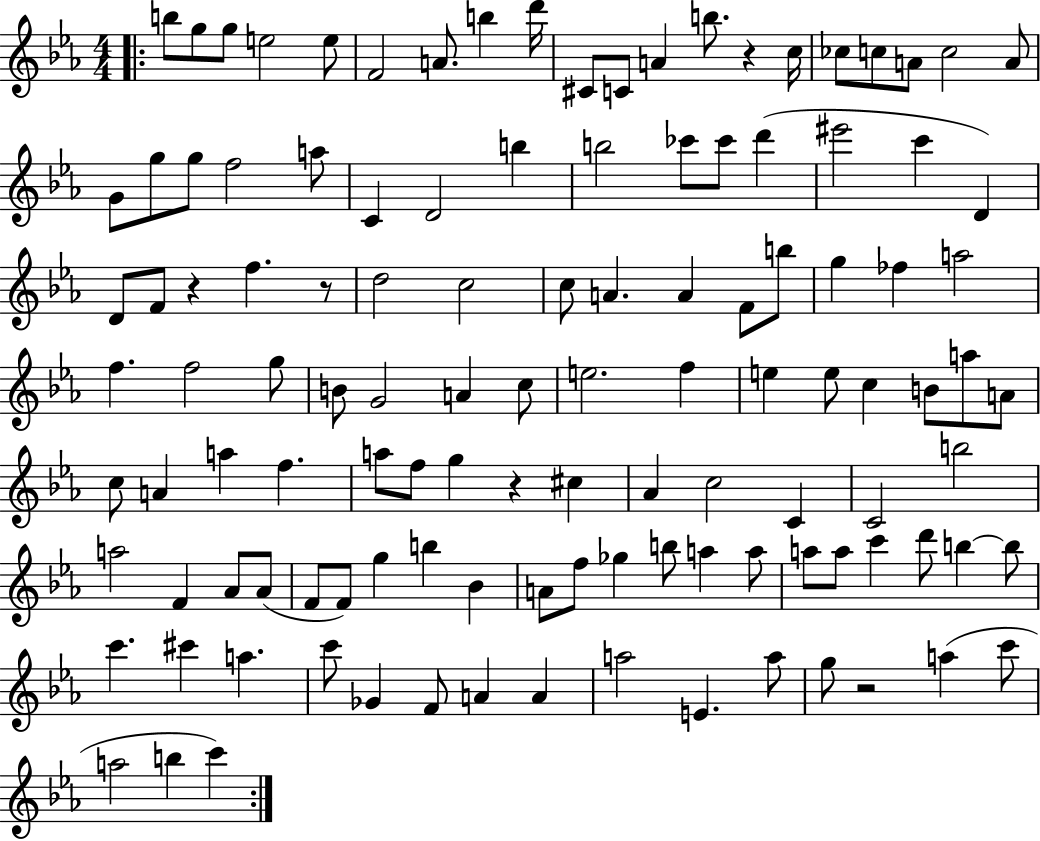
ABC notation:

X:1
T:
M:4/4
L:1/8
K:Eb
|: =b g g =e4 =e | F4 =A3/2 =b2 d'/2 | ^C =C =A2 =b3/2 z2 =c/2 | _c =c =A =c4 =A |
G g g f4 =a | C2 D4 =b2 | =b4 _c' _c' (d'2 | ^e'4 c'2 D2) |
D F z2 f3 z | d4 c4 | c =A3 =A2 F =b | g2 _f2 =a4 |
f3 f4 g | =B G4 =A2 c | =e6 f2 | =e2 =e c2 =B =a =A |
c =A2 =a2 f3 | =a f g2 z2 ^c2 | A2 c4 C2 | C4 =b4 |
=a4 F2 _A (_A | F F) g2 =b2 _B2 | =A f _g2 =b =a2 =a | =a =a c'2 d' =b2- =b |
c'3 ^c'2 =a3 | c' _G2 F =A2 =A2 | =a4 =E3 =a | g z4 (=a2 c' |
=a4 =b2 c'2) :|